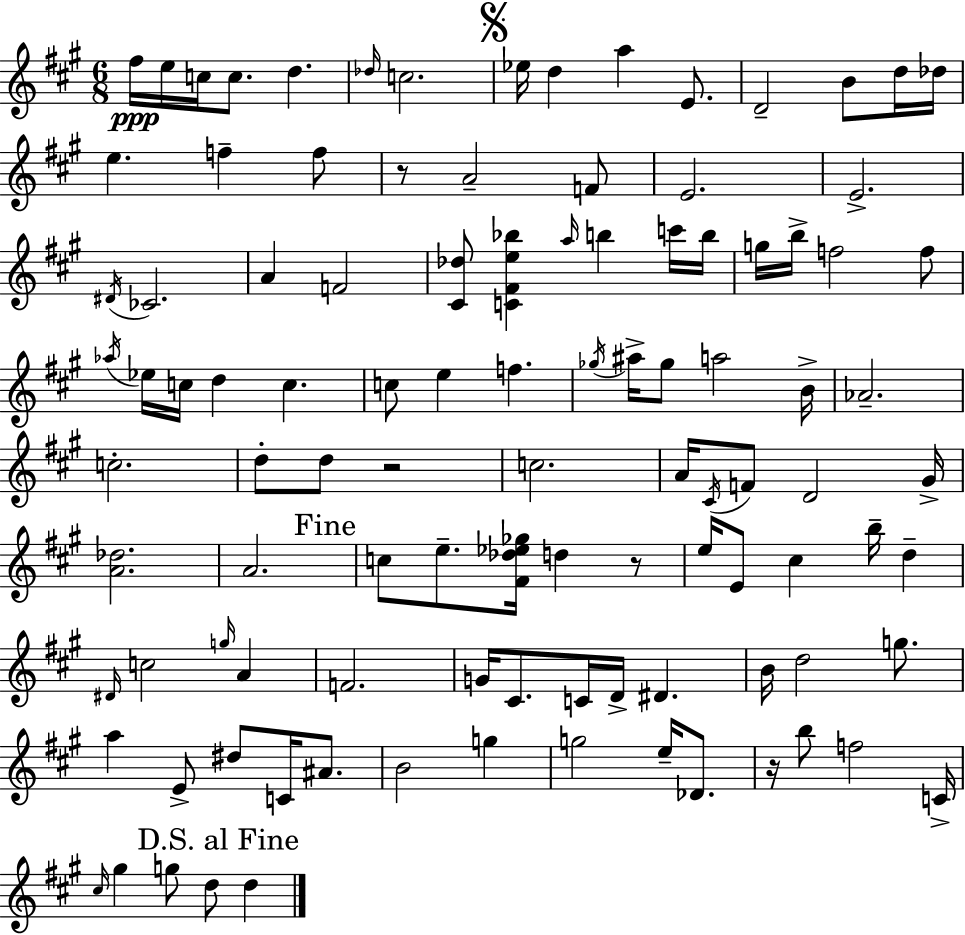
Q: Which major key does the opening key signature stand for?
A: A major